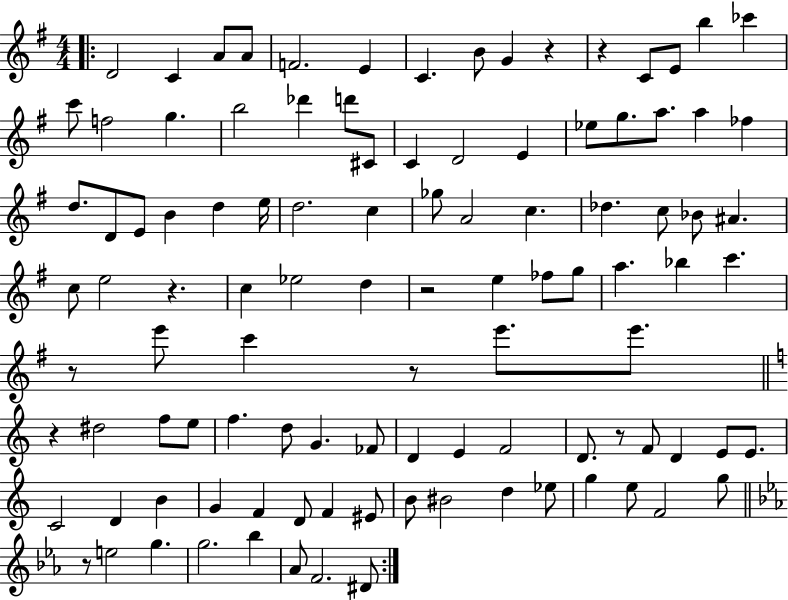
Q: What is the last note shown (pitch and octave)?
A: D#4